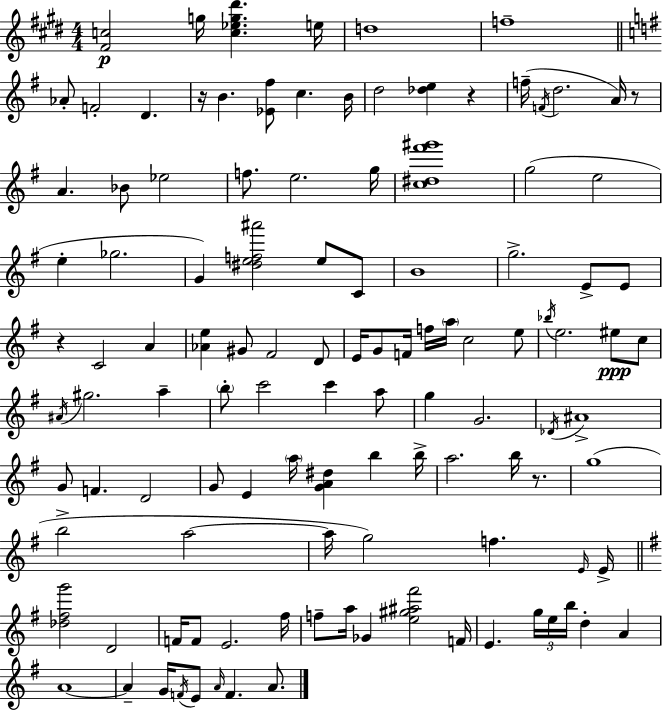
[F#4,C5]/h G5/s [C5,Eb5,G5,D#6]/q. E5/s D5/w F5/w Ab4/e F4/h D4/q. R/s B4/q. [Eb4,F#5]/e C5/q. B4/s D5/h [Db5,E5]/q R/q F5/s {F4/s} D5/h. A4/s R/e A4/q. Bb4/e Eb5/h F5/e. E5/h. G5/s [C5,D#5,F#6,G#6]/w G5/h E5/h E5/q Gb5/h. G4/q [D#5,E5,F5,A#6]/h E5/e C4/e B4/w G5/h. E4/e E4/e R/q C4/h A4/q [Ab4,E5]/q G#4/e F#4/h D4/e E4/s G4/e F4/s F5/s A5/s C5/h E5/e {Bb5/s} E5/h. E#5/e C5/e {A#4/s} G#5/h. A5/q B5/e C6/h C6/q A5/e G5/q G4/h. {Db4/s} A#4/w G4/e F4/q. D4/h G4/e E4/q A5/s [G4,A4,D#5]/q B5/q B5/s A5/h. B5/s R/e. G5/w B5/h A5/h A5/s G5/h F5/q. {E4/s} E4/s [Db5,F#5,G6]/h D4/h F4/s F4/e E4/h. F#5/s F5/e A5/s Gb4/q [E5,G#5,A#5,F#6]/h F4/s E4/q. 3(G5/s E5/s B5/s) D5/q A4/q A4/w A4/q G4/s {F4/s} E4/e {A4/s} F4/q. A4/e.